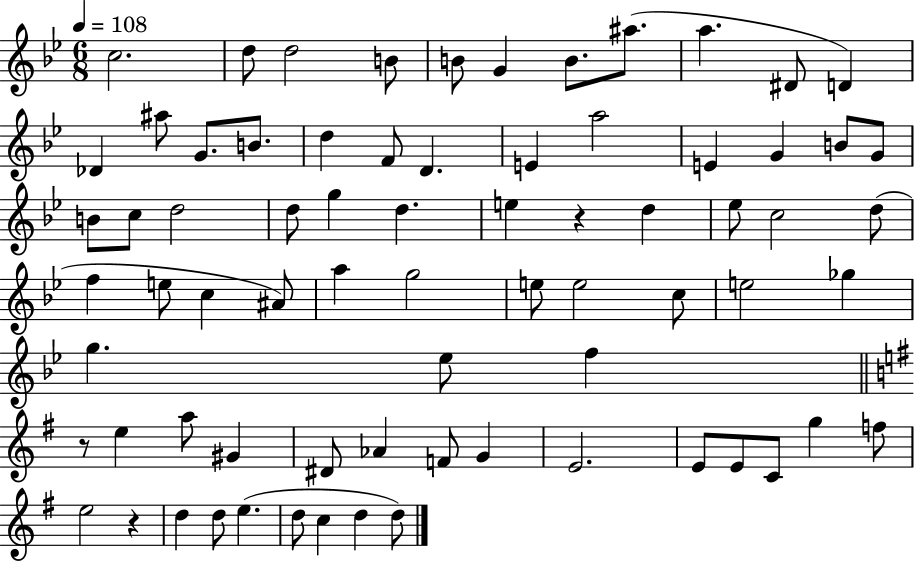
{
  \clef treble
  \numericTimeSignature
  \time 6/8
  \key bes \major
  \tempo 4 = 108
  c''2. | d''8 d''2 b'8 | b'8 g'4 b'8. ais''8.( | a''4. dis'8 d'4) | \break des'4 ais''8 g'8. b'8. | d''4 f'8 d'4. | e'4 a''2 | e'4 g'4 b'8 g'8 | \break b'8 c''8 d''2 | d''8 g''4 d''4. | e''4 r4 d''4 | ees''8 c''2 d''8( | \break f''4 e''8 c''4 ais'8) | a''4 g''2 | e''8 e''2 c''8 | e''2 ges''4 | \break g''4. ees''8 f''4 | \bar "||" \break \key g \major r8 e''4 a''8 gis'4 | dis'8 aes'4 f'8 g'4 | e'2. | e'8 e'8 c'8 g''4 f''8 | \break e''2 r4 | d''4 d''8 e''4.( | d''8 c''4 d''4 d''8) | \bar "|."
}